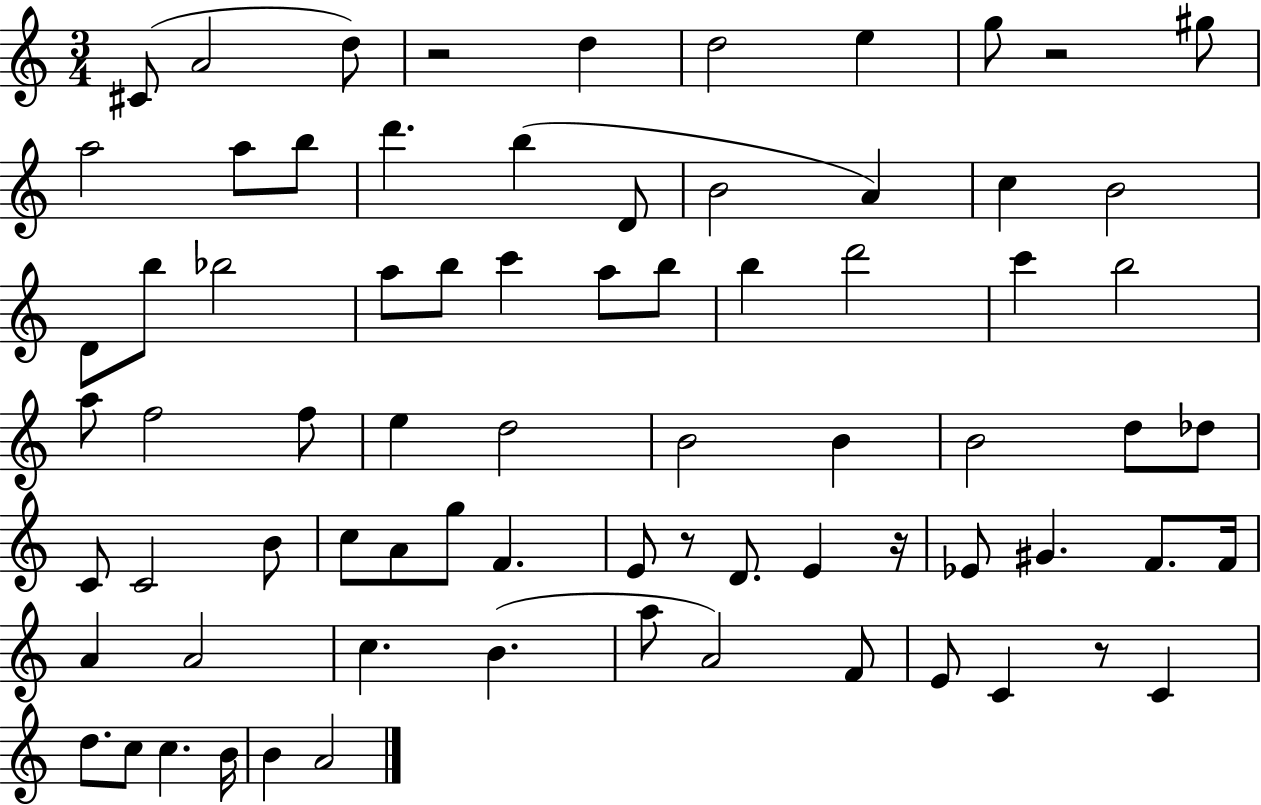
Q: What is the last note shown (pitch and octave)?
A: A4